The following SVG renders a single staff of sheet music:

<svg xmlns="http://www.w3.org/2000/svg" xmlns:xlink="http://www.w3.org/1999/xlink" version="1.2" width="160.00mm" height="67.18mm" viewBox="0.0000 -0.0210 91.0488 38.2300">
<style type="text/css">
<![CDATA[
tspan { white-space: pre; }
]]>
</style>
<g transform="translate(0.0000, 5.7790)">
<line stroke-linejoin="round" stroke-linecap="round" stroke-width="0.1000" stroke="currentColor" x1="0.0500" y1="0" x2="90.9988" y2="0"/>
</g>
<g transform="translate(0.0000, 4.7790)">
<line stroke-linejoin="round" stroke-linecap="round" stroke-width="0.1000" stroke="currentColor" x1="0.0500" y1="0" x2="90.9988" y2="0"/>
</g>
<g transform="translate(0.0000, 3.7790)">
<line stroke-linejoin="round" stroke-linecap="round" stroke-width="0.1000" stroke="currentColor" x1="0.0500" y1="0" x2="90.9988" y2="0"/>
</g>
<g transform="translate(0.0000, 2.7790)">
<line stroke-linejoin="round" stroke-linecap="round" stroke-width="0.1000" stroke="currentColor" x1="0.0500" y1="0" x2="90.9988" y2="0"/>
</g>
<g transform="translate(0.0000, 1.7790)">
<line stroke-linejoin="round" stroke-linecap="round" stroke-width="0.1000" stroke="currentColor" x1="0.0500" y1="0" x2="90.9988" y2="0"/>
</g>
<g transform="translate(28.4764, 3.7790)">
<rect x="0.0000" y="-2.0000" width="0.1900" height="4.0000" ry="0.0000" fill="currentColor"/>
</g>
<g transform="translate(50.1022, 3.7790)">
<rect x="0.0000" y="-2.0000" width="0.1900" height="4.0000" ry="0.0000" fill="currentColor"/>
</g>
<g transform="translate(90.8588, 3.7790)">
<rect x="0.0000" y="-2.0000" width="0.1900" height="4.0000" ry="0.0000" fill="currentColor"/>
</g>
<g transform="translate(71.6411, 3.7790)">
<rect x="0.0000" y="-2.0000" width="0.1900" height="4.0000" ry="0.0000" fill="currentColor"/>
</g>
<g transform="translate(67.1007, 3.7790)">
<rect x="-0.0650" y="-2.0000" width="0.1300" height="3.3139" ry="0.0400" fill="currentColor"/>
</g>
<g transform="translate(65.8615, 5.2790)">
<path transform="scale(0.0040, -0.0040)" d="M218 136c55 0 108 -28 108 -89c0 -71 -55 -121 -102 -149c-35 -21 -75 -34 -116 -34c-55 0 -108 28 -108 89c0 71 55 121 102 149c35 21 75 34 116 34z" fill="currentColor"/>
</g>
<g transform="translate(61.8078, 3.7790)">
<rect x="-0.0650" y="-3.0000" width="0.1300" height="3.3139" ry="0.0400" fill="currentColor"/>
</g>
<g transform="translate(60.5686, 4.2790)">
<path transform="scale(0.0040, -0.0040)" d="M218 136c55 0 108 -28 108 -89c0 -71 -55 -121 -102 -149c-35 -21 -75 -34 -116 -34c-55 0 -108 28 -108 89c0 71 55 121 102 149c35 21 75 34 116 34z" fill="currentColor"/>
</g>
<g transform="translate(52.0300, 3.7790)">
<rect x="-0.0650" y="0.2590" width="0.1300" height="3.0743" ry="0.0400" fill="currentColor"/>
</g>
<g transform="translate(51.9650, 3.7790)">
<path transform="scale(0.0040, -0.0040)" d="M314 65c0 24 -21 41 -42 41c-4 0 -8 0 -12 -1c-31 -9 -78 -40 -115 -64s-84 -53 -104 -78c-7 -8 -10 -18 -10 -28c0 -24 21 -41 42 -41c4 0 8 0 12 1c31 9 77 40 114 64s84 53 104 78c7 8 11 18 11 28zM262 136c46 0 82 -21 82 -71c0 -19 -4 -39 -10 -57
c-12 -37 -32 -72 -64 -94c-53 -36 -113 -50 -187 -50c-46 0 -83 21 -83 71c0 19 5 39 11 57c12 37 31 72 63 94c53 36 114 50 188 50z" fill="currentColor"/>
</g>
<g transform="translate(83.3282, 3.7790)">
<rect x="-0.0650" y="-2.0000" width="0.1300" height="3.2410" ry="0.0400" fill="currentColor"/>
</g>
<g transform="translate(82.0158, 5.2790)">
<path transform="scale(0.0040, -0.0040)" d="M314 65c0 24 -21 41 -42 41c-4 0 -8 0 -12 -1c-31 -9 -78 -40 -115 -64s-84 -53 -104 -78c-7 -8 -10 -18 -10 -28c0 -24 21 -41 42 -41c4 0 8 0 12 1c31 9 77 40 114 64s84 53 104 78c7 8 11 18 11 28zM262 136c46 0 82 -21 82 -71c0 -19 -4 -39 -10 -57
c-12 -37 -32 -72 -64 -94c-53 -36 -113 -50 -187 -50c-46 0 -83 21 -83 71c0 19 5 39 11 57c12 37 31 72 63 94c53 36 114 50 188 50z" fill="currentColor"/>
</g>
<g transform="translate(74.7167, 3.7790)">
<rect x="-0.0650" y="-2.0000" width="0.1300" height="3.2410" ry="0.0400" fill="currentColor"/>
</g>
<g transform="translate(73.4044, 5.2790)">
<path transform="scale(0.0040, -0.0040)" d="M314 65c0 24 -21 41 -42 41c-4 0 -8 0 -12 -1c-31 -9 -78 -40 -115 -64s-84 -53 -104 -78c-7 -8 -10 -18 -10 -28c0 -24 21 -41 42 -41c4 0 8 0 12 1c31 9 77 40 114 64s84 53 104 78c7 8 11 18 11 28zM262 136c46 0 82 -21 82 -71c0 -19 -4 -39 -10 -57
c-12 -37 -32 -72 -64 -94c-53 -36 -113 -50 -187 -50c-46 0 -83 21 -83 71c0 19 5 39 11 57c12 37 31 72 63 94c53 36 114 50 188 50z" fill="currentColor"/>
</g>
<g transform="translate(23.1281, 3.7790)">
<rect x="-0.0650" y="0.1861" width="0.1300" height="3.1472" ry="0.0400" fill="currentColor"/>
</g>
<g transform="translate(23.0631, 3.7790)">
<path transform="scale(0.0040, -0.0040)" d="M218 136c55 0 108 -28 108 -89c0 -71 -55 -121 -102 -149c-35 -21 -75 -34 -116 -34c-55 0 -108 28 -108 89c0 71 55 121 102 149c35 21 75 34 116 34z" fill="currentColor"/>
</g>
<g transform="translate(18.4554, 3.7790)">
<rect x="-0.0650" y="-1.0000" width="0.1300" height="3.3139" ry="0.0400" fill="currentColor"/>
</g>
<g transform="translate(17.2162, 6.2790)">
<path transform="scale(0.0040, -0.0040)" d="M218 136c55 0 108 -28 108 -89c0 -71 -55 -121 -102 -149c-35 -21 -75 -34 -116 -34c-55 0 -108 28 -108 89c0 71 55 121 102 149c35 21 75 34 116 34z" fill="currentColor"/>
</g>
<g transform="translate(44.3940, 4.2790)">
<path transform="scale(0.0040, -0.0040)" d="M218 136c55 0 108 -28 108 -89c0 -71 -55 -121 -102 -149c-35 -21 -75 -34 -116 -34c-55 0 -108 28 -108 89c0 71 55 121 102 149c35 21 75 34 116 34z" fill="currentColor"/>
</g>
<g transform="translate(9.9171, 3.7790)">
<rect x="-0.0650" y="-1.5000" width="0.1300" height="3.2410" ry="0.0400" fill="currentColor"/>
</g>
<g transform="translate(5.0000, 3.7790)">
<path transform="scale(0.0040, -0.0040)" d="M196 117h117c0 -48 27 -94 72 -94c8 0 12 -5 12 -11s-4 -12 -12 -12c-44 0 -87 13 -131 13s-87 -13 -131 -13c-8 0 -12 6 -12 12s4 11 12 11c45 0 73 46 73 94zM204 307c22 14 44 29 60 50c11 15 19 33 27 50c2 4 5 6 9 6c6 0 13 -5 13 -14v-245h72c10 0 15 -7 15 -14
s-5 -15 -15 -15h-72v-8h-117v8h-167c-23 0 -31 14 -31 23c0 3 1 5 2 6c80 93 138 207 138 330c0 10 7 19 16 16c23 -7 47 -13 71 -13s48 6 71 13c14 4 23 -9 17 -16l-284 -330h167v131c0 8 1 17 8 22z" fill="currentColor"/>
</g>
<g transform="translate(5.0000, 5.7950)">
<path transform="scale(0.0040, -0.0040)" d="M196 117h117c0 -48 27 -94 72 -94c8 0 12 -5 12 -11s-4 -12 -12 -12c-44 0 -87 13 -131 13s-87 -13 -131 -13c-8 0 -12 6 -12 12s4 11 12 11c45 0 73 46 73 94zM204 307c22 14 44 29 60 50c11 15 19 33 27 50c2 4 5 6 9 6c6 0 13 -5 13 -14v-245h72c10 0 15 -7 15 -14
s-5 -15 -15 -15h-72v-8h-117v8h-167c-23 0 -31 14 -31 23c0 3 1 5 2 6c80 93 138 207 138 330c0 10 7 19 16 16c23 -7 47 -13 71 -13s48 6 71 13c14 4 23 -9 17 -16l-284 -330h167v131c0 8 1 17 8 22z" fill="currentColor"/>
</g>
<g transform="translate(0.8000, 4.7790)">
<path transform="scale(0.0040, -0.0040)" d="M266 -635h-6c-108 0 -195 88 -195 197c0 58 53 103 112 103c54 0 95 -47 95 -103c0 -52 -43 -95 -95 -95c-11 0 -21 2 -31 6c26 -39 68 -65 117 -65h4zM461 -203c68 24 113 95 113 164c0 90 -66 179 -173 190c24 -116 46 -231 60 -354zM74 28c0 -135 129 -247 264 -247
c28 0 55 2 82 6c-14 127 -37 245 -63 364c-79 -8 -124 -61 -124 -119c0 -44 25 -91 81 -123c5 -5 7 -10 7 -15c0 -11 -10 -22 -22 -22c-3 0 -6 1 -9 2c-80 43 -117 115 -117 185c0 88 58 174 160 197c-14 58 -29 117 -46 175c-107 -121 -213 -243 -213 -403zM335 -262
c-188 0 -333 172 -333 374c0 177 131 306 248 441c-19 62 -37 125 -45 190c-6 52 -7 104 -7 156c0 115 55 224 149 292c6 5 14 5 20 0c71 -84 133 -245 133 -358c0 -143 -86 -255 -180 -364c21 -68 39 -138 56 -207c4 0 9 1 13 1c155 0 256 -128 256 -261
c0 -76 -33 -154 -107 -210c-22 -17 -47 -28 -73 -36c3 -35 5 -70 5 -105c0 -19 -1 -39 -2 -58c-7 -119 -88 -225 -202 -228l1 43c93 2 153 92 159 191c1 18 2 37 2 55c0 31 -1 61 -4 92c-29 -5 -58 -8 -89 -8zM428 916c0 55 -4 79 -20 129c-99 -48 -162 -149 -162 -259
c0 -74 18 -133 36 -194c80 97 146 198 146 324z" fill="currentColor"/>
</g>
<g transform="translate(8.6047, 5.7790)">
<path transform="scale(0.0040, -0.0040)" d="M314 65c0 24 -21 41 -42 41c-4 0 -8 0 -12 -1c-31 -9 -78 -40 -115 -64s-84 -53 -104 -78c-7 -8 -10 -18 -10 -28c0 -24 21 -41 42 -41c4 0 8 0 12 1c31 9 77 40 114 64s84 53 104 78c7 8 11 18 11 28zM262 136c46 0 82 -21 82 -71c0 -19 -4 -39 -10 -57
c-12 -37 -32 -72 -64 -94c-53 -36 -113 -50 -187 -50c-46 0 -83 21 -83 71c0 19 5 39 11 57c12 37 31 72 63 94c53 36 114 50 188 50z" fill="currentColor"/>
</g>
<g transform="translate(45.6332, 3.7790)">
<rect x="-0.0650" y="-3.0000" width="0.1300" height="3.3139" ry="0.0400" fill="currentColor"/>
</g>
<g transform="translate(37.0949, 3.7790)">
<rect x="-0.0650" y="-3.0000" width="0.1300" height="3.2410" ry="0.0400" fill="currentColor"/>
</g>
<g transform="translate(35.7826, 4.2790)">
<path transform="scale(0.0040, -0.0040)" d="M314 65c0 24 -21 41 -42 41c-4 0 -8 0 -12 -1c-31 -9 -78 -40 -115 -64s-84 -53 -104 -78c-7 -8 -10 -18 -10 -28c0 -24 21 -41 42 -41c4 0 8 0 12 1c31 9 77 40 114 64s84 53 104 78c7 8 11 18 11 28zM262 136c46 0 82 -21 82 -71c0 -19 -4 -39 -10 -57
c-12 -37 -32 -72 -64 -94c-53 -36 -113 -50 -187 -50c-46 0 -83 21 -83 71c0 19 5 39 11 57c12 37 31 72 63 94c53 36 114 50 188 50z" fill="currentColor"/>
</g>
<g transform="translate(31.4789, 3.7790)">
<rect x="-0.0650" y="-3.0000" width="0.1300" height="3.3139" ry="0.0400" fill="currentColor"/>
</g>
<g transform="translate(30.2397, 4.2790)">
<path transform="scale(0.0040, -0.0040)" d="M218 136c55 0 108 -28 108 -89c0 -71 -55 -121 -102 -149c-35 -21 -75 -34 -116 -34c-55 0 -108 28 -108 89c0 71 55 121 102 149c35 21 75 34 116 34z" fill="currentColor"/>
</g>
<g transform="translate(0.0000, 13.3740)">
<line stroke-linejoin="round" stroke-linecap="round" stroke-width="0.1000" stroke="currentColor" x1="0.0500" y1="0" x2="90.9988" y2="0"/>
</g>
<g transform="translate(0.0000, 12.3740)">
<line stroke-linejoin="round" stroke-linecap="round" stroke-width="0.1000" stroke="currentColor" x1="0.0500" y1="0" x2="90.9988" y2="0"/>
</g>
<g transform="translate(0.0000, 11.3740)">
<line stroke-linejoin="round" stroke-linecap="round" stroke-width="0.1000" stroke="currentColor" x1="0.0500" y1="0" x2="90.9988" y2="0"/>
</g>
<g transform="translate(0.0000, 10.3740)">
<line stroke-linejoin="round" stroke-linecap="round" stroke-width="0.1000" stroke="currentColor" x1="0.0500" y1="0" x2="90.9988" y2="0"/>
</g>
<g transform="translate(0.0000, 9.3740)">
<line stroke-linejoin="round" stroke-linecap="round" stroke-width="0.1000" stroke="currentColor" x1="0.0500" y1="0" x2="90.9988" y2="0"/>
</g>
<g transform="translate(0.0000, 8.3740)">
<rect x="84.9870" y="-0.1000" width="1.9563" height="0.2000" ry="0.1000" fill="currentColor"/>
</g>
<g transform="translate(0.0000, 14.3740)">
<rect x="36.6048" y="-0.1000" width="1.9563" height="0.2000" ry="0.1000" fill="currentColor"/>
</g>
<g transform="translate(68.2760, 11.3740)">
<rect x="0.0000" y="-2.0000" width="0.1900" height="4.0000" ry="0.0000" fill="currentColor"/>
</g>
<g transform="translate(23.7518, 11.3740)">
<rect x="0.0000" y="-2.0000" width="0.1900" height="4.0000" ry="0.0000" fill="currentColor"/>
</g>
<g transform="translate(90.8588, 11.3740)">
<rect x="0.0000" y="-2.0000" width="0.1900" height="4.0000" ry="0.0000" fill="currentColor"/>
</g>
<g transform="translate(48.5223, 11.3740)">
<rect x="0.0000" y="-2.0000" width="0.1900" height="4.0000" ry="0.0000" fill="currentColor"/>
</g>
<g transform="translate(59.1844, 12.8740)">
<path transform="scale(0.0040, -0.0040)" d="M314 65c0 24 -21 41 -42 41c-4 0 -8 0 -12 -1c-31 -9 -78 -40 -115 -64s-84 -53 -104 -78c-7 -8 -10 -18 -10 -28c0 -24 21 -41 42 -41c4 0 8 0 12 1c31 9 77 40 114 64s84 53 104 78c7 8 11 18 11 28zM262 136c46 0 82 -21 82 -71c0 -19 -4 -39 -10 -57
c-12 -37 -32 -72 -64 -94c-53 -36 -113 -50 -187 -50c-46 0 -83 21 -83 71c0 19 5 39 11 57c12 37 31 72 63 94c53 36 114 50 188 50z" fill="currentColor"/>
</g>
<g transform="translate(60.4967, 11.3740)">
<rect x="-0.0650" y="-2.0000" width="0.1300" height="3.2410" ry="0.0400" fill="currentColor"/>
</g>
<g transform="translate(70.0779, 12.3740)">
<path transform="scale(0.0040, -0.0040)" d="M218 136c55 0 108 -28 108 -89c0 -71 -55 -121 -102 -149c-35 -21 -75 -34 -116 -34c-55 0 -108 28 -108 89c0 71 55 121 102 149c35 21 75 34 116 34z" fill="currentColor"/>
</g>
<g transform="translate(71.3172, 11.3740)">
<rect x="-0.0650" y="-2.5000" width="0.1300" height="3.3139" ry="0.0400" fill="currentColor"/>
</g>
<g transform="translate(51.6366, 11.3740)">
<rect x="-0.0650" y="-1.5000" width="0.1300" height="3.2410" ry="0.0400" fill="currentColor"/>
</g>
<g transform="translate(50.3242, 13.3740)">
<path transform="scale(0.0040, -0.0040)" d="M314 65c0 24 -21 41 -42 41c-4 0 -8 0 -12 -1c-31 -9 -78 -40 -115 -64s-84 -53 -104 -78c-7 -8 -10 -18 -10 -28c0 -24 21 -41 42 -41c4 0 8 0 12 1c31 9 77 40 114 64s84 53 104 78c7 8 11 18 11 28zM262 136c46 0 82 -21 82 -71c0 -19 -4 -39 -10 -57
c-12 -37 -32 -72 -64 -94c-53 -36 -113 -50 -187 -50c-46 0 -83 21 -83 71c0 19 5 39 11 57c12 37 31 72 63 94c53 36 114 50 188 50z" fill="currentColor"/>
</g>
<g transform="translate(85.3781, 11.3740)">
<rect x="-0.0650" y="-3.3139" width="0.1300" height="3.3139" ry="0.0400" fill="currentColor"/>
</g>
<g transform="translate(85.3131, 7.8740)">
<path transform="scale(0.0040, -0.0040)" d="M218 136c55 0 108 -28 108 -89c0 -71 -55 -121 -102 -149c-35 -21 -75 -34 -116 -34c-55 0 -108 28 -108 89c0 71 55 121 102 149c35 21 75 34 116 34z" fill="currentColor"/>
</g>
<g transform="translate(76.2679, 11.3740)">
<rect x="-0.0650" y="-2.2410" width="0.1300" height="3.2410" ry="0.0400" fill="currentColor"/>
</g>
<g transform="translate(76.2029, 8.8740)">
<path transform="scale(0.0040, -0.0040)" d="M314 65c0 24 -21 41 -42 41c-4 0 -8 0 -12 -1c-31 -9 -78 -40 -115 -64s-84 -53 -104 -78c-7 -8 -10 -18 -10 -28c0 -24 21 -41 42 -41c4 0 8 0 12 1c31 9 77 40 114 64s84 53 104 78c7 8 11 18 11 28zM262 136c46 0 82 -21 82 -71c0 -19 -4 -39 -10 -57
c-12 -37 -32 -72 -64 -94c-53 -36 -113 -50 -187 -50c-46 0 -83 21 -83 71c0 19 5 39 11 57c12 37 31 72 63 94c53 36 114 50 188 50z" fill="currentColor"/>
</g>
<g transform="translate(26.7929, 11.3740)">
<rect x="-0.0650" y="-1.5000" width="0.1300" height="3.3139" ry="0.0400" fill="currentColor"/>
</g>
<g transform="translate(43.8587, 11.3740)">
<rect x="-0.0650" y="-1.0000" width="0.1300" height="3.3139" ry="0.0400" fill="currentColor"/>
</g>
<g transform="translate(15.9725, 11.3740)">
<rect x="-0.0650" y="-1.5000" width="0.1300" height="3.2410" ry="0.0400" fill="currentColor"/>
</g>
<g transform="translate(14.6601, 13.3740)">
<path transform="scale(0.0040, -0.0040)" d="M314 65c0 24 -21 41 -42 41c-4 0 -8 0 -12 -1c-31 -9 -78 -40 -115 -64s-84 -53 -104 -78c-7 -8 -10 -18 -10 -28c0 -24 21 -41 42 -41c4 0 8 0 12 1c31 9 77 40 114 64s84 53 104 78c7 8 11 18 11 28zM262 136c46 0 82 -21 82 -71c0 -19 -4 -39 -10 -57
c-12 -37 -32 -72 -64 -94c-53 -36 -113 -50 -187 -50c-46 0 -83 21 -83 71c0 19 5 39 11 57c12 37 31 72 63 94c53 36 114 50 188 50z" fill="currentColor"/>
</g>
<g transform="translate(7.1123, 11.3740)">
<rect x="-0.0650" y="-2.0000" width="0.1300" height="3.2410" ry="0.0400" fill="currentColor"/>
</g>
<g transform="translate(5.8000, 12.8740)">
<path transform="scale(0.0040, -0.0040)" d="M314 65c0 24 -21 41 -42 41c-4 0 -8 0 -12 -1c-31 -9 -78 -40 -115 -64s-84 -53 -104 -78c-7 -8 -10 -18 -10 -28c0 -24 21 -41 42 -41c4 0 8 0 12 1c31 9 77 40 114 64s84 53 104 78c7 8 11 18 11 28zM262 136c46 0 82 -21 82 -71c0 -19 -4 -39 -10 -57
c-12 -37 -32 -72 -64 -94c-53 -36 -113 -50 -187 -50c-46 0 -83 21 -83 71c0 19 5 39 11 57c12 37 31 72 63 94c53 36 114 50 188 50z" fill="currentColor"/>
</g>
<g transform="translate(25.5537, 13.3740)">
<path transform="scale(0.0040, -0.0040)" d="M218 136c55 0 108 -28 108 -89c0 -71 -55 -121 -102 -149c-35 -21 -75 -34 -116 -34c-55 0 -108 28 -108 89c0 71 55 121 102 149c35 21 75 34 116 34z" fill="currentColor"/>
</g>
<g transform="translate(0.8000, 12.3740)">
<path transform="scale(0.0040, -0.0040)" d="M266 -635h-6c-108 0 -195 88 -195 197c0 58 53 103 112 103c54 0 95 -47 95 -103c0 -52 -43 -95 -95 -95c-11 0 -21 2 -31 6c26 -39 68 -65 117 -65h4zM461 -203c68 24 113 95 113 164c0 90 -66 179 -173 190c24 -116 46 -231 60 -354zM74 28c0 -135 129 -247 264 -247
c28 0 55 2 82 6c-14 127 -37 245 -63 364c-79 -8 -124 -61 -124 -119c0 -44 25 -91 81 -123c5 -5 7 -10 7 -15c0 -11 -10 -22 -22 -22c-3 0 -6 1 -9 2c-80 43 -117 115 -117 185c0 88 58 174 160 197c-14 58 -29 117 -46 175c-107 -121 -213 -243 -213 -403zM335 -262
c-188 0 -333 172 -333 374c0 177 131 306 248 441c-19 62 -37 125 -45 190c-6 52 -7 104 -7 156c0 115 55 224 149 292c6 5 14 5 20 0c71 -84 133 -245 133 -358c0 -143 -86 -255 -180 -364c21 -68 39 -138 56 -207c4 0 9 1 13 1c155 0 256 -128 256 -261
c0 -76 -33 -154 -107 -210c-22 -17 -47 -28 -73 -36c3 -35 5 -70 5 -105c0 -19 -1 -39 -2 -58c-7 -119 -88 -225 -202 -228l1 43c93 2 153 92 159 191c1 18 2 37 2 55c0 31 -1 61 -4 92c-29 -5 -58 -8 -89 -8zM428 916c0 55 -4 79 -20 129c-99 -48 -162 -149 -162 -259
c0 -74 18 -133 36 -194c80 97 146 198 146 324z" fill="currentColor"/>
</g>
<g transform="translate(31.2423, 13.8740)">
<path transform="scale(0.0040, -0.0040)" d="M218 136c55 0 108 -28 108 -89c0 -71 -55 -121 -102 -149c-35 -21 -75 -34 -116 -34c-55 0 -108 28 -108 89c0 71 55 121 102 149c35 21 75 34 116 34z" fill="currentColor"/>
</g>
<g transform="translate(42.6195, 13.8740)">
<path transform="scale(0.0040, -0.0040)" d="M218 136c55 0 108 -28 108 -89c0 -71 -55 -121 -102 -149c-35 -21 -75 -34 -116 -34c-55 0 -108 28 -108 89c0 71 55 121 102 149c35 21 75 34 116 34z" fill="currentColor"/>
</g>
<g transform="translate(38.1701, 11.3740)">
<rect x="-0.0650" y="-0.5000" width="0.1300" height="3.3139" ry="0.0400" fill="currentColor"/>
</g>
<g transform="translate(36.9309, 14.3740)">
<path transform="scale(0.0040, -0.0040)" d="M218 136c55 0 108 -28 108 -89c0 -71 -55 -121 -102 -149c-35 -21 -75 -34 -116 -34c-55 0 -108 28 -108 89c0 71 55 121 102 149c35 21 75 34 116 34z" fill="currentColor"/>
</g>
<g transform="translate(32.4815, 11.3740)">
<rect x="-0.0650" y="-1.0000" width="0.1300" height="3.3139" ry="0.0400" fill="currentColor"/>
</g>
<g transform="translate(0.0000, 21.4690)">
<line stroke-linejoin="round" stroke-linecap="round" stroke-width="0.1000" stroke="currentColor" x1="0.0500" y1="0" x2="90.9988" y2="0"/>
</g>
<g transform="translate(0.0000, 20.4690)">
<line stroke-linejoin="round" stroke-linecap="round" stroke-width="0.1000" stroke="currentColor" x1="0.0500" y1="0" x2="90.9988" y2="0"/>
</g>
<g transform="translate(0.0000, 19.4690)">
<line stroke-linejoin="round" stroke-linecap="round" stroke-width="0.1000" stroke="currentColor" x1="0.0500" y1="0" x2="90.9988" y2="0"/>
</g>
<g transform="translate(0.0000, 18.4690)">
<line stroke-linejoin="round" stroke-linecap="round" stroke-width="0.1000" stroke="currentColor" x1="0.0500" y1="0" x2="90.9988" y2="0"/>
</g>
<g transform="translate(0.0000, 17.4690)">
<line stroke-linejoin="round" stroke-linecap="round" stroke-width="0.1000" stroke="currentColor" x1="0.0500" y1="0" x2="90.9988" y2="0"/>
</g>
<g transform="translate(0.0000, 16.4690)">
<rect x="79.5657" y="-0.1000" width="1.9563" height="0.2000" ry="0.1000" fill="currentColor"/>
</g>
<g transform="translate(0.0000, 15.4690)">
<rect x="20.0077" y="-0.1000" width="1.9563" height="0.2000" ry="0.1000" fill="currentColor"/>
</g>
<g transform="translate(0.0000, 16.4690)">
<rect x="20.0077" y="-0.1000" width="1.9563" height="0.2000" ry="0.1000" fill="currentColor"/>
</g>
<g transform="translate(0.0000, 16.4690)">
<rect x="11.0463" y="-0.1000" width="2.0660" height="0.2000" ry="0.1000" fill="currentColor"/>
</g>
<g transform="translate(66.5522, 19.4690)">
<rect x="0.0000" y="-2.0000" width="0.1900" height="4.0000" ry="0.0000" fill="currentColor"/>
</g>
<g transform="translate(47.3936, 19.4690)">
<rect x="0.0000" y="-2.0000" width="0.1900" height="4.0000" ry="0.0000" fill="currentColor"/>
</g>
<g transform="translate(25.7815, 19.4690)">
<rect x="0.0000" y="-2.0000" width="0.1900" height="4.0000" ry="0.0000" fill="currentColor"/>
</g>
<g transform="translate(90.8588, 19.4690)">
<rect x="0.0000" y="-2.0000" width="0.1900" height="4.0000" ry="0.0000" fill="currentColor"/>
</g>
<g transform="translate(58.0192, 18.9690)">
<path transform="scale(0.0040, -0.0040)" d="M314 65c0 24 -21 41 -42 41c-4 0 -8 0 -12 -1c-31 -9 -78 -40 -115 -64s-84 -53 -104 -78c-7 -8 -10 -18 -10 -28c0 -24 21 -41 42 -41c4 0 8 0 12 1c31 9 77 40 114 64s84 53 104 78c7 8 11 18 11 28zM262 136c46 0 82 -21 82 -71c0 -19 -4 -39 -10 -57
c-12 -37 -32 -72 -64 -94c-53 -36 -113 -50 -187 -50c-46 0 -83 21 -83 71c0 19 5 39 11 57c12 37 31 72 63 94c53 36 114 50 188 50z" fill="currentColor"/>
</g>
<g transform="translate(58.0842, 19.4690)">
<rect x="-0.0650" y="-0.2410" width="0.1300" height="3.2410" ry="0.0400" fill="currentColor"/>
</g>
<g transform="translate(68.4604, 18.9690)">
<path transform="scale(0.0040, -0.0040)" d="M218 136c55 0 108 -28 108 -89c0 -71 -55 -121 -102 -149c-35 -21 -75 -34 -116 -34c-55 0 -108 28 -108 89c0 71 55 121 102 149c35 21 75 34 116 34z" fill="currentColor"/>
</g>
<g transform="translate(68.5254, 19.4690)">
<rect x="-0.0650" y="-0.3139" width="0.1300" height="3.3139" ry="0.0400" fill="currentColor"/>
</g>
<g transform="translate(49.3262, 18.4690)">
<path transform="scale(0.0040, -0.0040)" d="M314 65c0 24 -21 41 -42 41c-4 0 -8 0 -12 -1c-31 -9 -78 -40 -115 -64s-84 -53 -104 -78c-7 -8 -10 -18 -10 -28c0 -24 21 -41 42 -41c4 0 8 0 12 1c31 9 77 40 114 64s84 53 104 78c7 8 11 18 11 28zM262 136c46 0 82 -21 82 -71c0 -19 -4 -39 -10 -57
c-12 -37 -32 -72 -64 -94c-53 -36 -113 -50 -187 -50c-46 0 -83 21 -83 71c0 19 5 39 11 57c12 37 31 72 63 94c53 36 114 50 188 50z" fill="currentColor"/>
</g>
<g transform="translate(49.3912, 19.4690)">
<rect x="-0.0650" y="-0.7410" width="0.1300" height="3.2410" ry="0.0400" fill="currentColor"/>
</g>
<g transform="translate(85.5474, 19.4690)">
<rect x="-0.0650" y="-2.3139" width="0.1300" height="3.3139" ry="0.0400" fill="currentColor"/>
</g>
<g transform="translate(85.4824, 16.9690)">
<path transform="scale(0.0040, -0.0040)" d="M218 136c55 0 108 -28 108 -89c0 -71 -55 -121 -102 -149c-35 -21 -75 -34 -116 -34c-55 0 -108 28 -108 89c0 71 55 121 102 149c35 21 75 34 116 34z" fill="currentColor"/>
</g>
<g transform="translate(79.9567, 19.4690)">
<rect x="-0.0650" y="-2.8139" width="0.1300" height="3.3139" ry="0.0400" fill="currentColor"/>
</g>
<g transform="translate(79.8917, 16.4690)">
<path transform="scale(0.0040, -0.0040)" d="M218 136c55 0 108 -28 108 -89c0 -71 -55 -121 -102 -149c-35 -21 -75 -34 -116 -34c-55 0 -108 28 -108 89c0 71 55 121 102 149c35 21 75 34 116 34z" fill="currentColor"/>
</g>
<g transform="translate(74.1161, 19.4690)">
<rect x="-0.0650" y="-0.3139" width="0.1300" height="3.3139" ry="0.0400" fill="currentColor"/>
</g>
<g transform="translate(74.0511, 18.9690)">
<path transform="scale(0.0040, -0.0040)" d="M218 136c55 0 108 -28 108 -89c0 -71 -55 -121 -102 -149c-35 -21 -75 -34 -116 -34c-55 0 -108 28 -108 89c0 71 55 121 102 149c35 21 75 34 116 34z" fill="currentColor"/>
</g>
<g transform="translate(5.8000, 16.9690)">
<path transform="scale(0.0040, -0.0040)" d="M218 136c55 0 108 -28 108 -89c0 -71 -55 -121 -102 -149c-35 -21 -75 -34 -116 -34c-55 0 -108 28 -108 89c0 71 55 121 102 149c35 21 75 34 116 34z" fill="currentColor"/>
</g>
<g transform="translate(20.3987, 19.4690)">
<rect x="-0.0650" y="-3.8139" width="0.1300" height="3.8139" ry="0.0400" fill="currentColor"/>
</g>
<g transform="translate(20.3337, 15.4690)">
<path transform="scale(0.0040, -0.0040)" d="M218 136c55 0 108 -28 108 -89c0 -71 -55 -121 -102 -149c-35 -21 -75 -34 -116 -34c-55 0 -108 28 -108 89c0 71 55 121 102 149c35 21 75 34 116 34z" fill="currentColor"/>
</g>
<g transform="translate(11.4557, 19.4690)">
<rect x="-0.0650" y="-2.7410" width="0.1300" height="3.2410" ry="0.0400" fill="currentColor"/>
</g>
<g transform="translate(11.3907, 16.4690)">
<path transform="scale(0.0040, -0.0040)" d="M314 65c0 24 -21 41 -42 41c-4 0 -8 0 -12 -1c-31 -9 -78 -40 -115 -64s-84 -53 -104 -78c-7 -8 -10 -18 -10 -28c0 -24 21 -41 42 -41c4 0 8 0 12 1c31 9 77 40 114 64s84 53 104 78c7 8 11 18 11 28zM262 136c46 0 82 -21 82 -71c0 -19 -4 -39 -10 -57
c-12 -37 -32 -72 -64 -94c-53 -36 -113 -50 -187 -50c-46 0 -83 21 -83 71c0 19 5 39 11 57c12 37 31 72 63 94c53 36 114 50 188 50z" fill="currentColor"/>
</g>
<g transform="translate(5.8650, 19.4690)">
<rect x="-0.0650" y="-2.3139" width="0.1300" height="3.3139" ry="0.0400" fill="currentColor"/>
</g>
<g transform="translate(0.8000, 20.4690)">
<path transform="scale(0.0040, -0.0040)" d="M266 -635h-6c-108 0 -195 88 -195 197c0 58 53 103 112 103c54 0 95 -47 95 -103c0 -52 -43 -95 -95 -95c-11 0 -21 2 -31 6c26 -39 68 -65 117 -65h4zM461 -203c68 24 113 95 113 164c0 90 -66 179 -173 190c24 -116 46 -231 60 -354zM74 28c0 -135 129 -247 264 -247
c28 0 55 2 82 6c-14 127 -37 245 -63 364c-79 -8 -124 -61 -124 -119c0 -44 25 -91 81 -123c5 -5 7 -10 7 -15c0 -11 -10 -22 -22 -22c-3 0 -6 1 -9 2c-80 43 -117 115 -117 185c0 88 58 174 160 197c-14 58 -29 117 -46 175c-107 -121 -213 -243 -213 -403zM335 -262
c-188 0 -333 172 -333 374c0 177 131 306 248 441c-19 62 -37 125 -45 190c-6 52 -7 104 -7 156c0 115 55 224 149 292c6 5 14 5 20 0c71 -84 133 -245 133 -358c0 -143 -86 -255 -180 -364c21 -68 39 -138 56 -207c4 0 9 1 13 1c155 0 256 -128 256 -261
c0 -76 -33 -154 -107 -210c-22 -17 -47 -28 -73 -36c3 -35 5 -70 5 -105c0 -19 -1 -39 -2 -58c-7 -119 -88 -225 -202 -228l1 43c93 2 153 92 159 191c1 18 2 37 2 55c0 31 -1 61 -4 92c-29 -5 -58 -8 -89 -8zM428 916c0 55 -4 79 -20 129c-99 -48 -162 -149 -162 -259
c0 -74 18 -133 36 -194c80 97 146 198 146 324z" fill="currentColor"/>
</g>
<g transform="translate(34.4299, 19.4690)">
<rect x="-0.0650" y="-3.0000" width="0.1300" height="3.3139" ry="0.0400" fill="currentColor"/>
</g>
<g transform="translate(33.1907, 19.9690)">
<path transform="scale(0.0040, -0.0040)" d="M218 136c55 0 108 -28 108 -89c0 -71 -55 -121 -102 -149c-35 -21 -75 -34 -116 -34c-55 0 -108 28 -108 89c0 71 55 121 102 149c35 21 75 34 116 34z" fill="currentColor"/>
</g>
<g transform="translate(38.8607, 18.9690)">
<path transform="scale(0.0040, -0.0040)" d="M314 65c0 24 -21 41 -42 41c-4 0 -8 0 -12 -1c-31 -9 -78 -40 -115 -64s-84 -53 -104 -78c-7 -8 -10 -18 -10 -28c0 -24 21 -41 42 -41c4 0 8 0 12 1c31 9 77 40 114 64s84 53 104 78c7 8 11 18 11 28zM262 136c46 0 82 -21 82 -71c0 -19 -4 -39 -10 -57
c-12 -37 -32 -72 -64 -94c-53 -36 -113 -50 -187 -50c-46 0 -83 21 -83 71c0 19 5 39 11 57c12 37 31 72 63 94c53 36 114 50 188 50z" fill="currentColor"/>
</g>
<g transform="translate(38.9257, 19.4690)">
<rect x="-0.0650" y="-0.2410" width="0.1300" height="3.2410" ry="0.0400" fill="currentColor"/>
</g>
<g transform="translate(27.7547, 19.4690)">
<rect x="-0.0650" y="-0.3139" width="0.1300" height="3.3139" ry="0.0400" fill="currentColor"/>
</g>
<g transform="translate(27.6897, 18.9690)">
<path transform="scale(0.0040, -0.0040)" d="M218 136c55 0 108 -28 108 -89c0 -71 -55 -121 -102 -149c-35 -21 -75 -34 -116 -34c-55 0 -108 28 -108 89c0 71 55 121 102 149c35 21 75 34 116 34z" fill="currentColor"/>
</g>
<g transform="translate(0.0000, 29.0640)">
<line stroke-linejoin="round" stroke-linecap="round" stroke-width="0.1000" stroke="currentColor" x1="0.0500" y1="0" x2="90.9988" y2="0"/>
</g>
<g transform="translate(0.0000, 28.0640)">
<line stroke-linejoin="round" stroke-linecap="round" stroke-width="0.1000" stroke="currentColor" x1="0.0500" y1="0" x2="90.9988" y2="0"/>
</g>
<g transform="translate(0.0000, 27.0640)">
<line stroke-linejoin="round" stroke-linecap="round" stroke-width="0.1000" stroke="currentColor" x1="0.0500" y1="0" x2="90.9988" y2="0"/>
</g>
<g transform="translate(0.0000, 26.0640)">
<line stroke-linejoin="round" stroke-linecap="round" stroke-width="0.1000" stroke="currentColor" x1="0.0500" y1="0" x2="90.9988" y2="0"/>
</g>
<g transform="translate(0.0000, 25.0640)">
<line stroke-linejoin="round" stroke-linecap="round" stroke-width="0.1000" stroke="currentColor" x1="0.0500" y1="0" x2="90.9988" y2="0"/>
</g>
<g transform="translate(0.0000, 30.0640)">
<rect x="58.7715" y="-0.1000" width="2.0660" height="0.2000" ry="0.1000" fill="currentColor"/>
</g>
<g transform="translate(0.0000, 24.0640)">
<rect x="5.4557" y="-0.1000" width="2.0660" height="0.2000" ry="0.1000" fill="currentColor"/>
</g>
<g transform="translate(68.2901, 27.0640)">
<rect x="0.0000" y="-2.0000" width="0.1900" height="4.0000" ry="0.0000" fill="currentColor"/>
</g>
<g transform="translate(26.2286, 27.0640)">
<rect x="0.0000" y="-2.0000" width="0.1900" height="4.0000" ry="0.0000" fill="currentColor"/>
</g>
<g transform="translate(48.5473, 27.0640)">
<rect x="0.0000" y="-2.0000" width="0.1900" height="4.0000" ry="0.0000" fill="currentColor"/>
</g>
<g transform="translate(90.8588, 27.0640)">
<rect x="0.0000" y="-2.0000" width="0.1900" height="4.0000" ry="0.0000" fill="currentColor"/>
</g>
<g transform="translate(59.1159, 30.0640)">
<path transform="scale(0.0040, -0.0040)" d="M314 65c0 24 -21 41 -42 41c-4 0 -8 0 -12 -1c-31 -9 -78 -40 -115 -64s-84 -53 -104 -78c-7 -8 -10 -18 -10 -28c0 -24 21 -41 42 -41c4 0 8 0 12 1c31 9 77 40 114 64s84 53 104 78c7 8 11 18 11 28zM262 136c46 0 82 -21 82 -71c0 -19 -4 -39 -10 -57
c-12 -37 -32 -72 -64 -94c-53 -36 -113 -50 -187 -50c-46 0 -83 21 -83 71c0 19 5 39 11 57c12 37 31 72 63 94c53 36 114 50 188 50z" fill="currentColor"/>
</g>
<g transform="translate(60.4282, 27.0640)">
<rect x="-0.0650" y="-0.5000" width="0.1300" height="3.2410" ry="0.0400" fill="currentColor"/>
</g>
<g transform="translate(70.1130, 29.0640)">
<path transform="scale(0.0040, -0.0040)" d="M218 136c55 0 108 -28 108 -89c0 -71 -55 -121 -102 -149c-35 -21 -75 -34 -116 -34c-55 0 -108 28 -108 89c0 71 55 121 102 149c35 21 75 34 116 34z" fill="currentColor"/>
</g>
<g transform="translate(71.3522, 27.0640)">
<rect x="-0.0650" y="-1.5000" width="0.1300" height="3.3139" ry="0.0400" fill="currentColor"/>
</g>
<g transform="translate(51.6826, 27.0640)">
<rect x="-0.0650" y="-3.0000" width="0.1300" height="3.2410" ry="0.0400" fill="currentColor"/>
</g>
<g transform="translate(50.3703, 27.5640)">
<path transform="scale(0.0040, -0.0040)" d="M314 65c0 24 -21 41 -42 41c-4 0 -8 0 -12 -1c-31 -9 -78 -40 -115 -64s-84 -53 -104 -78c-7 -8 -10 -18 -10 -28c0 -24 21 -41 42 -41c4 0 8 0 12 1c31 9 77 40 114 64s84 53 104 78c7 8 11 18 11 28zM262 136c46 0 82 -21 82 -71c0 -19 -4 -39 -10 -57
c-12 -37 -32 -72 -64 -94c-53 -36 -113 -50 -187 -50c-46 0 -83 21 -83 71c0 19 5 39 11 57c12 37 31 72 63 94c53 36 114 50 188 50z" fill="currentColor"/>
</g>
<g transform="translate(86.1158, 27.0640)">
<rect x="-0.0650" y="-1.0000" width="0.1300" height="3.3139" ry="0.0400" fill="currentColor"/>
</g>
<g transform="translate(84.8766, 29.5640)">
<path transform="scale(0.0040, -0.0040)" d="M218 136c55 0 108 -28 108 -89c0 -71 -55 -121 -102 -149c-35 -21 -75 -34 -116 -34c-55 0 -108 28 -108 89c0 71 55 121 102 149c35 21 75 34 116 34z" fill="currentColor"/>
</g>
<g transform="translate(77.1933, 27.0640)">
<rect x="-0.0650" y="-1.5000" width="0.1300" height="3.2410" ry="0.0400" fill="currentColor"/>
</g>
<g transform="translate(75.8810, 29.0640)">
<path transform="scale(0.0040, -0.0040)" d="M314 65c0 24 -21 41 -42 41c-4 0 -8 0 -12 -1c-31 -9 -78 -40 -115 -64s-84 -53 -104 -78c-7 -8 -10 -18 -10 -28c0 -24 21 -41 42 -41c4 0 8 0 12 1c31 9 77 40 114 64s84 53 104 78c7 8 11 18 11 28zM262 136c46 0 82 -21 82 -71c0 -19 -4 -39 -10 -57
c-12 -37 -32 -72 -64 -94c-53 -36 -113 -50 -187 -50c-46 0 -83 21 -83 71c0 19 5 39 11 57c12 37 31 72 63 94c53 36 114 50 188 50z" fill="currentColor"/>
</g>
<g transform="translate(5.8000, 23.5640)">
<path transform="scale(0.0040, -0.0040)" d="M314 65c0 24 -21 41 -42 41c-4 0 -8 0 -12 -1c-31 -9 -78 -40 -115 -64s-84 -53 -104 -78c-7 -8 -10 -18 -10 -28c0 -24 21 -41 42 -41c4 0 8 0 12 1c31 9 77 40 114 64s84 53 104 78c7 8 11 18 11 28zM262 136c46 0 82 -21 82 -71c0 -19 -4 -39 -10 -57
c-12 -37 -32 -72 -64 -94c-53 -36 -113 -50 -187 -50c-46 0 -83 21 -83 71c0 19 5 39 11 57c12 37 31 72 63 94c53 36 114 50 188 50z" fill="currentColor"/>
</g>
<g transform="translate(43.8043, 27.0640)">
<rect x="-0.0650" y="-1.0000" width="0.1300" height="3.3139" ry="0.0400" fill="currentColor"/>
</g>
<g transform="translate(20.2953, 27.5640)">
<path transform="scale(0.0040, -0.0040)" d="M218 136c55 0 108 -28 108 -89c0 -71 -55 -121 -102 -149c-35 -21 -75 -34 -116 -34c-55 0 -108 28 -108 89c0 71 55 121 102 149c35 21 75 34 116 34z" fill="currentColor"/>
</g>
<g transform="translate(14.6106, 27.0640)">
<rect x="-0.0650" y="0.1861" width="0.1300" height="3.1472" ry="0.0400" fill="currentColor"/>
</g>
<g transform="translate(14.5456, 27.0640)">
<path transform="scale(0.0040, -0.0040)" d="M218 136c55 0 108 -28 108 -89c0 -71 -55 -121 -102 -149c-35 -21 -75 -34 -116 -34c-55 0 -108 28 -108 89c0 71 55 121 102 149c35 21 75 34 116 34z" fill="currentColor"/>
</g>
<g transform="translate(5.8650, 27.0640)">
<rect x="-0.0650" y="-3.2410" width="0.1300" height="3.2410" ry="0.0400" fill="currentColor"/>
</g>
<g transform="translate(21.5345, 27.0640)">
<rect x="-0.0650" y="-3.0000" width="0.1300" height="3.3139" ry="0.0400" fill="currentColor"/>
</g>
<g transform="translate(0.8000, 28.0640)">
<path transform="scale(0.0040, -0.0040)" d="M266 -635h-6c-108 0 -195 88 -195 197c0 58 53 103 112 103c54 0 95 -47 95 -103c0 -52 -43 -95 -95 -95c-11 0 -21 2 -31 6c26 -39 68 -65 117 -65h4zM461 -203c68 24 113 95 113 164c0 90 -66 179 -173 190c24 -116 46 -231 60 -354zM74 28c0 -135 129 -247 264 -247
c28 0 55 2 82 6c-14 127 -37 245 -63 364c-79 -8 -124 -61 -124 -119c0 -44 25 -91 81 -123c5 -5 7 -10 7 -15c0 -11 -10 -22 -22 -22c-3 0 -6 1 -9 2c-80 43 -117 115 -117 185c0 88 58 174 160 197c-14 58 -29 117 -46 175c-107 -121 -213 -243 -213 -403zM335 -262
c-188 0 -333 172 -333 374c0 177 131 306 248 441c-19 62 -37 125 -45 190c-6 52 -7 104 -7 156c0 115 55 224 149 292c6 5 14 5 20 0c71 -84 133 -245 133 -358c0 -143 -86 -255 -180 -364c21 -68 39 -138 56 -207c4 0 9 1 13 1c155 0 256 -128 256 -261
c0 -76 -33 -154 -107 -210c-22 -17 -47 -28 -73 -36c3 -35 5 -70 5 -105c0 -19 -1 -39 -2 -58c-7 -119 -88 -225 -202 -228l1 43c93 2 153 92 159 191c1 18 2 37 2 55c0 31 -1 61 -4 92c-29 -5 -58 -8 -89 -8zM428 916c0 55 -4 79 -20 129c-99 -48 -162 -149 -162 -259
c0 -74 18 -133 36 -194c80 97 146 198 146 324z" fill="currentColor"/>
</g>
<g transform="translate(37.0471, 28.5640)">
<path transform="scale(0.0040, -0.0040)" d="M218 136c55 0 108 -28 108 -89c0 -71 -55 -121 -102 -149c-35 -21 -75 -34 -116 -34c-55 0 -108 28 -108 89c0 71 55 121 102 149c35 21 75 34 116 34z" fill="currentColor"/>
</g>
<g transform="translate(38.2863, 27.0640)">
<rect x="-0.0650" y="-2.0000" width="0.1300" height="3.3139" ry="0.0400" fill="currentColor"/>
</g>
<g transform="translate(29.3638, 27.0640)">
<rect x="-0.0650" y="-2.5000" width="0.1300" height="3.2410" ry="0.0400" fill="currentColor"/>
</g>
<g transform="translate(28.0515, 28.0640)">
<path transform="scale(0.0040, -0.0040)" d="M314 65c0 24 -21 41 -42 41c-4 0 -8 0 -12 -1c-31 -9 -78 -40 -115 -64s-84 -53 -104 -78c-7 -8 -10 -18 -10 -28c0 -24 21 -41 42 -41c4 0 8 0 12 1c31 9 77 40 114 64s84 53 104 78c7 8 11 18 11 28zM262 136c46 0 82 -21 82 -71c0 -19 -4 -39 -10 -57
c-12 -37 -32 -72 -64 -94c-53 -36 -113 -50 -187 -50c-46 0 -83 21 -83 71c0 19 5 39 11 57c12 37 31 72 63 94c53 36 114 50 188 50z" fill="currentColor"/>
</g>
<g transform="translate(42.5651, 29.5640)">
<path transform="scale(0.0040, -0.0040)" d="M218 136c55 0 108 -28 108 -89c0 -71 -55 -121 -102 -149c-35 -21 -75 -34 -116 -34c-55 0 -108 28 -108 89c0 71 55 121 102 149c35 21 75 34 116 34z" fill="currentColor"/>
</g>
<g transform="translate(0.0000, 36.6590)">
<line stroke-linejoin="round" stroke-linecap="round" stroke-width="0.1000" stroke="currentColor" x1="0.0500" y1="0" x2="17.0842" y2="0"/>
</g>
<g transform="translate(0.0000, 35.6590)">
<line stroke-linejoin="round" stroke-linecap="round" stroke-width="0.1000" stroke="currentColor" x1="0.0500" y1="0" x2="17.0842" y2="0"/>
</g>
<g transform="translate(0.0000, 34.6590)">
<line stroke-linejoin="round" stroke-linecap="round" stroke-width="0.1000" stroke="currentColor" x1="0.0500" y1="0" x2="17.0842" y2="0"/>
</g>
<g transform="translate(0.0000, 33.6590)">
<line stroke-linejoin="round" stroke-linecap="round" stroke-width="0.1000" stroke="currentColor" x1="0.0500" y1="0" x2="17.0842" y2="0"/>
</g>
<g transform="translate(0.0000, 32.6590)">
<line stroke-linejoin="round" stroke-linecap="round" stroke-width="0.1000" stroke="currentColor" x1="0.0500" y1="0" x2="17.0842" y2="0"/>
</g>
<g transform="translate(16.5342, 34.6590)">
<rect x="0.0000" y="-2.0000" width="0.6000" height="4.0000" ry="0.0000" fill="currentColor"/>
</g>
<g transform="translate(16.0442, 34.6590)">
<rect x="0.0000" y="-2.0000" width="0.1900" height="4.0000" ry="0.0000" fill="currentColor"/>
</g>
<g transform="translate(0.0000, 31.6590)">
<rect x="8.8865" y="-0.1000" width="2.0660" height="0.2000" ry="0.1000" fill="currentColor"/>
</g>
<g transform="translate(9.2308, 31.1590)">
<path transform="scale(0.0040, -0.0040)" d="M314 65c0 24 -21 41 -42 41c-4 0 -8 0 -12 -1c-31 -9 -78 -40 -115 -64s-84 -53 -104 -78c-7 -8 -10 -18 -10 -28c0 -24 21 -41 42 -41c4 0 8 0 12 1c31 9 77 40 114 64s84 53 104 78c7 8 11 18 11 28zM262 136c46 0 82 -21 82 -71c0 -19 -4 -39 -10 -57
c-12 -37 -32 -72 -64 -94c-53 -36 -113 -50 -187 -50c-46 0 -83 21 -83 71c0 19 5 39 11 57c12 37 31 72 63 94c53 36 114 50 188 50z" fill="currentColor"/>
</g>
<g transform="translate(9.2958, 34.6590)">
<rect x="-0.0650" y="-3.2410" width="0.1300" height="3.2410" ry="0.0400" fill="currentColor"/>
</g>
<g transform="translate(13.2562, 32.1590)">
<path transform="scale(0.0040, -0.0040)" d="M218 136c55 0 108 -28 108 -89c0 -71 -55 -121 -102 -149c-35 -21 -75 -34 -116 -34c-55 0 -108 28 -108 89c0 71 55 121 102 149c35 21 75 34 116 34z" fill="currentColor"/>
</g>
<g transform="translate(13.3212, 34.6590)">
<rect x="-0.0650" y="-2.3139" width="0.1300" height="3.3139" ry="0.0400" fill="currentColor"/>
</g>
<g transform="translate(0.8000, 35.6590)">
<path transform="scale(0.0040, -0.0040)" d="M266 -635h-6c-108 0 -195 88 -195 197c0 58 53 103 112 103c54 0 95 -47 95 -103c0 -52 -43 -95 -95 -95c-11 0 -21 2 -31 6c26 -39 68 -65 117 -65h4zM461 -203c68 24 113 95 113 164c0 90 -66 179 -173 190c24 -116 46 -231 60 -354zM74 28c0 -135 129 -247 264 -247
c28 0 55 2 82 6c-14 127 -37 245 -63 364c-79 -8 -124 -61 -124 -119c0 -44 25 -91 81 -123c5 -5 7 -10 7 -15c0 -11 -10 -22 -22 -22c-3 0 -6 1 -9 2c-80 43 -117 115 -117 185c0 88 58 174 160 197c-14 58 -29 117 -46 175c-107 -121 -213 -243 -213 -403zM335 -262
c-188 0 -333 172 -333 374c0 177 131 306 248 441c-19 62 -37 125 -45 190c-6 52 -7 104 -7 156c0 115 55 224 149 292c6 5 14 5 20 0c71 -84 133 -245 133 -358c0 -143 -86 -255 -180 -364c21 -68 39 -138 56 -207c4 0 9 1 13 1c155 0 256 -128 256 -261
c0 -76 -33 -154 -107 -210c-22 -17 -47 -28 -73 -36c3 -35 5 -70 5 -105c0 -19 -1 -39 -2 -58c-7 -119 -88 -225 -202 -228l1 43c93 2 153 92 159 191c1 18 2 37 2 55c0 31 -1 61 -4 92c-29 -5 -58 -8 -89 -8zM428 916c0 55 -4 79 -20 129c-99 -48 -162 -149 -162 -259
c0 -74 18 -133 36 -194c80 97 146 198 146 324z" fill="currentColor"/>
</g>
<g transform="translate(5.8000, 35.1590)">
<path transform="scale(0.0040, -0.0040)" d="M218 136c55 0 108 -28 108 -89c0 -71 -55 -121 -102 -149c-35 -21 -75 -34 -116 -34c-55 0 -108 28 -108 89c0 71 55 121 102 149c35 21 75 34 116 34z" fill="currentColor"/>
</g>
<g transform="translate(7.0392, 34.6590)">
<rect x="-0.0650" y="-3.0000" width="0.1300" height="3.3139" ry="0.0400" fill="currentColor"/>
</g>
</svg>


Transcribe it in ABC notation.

X:1
T:
M:4/4
L:1/8
K:C
E4 D2 B2 | A2 A4 A2 | B4 A2 F2 | F4 F4 |
F4 E4 | E2 D2 C2 D2 | E4 F4 | G2 g4 b2 |
g2 a4 c'2 | c2 A2 c4 | d4 c4 | c2 c2 a2 g2 |
b4 B2 A2 | G4 F2 D2 | A4 C4 | E2 E4 D2 |
A2 b4 g2 |]